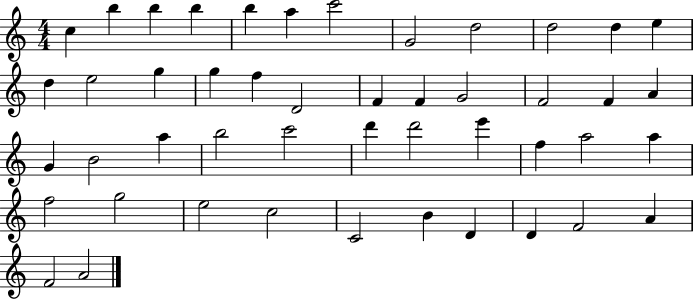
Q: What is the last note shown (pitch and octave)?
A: A4